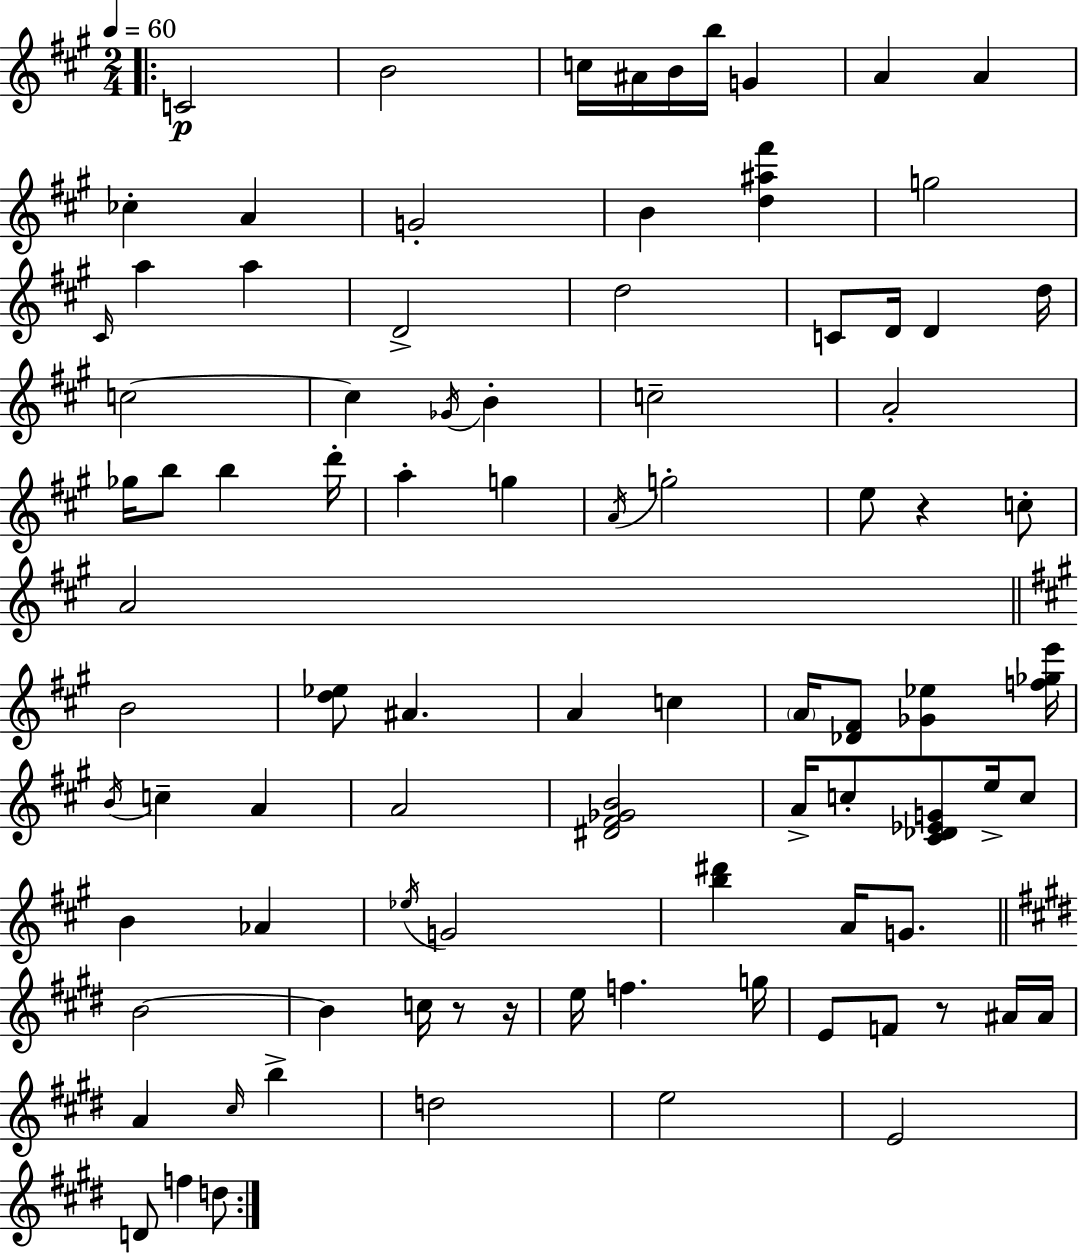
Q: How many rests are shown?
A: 4